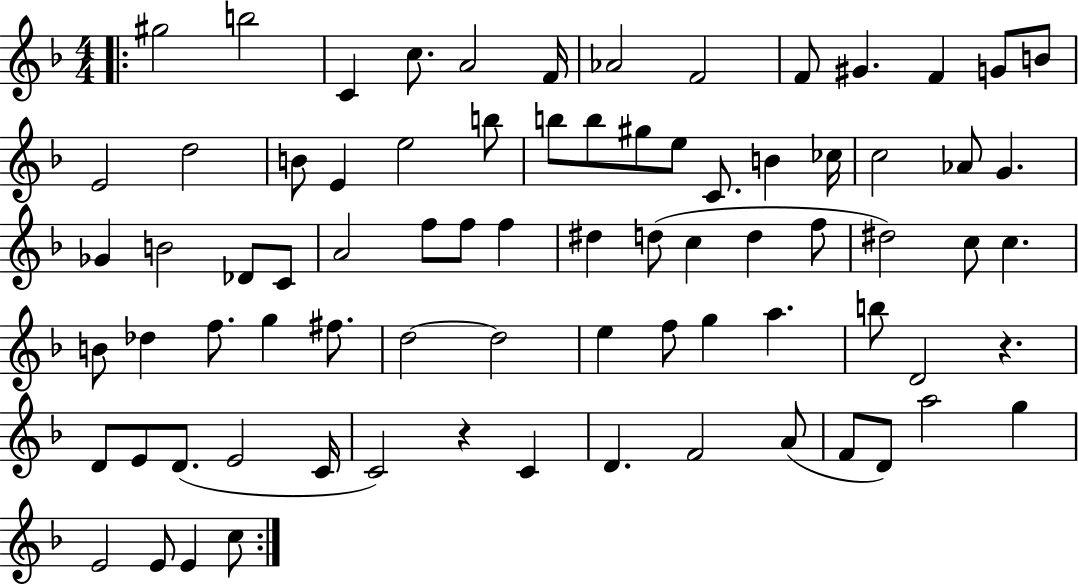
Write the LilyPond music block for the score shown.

{
  \clef treble
  \numericTimeSignature
  \time 4/4
  \key f \major
  \repeat volta 2 { \bar ".|:" gis''2 b''2 | c'4 c''8. a'2 f'16 | aes'2 f'2 | f'8 gis'4. f'4 g'8 b'8 | \break e'2 d''2 | b'8 e'4 e''2 b''8 | b''8 b''8 gis''8 e''8 c'8. b'4 ces''16 | c''2 aes'8 g'4. | \break ges'4 b'2 des'8 c'8 | a'2 f''8 f''8 f''4 | dis''4 d''8( c''4 d''4 f''8 | dis''2) c''8 c''4. | \break b'8 des''4 f''8. g''4 fis''8. | d''2~ d''2 | e''4 f''8 g''4 a''4. | b''8 d'2 r4. | \break d'8 e'8 d'8.( e'2 c'16 | c'2) r4 c'4 | d'4. f'2 a'8( | f'8 d'8) a''2 g''4 | \break e'2 e'8 e'4 c''8 | }
}